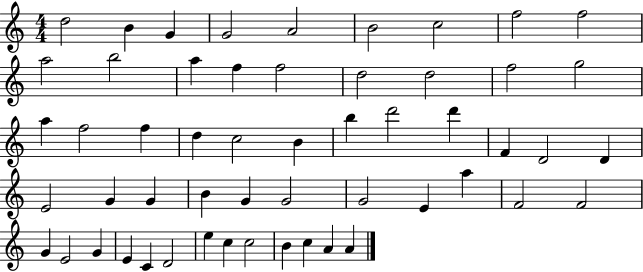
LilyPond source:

{
  \clef treble
  \numericTimeSignature
  \time 4/4
  \key c \major
  d''2 b'4 g'4 | g'2 a'2 | b'2 c''2 | f''2 f''2 | \break a''2 b''2 | a''4 f''4 f''2 | d''2 d''2 | f''2 g''2 | \break a''4 f''2 f''4 | d''4 c''2 b'4 | b''4 d'''2 d'''4 | f'4 d'2 d'4 | \break e'2 g'4 g'4 | b'4 g'4 g'2 | g'2 e'4 a''4 | f'2 f'2 | \break g'4 e'2 g'4 | e'4 c'4 d'2 | e''4 c''4 c''2 | b'4 c''4 a'4 a'4 | \break \bar "|."
}